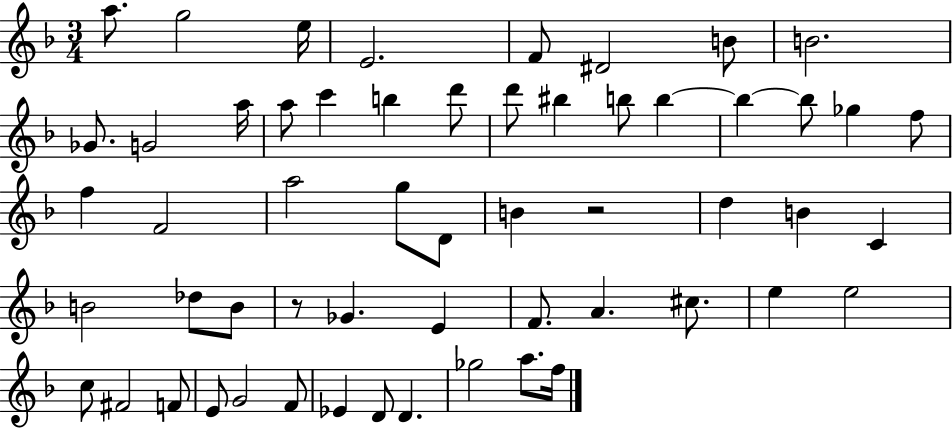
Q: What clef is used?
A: treble